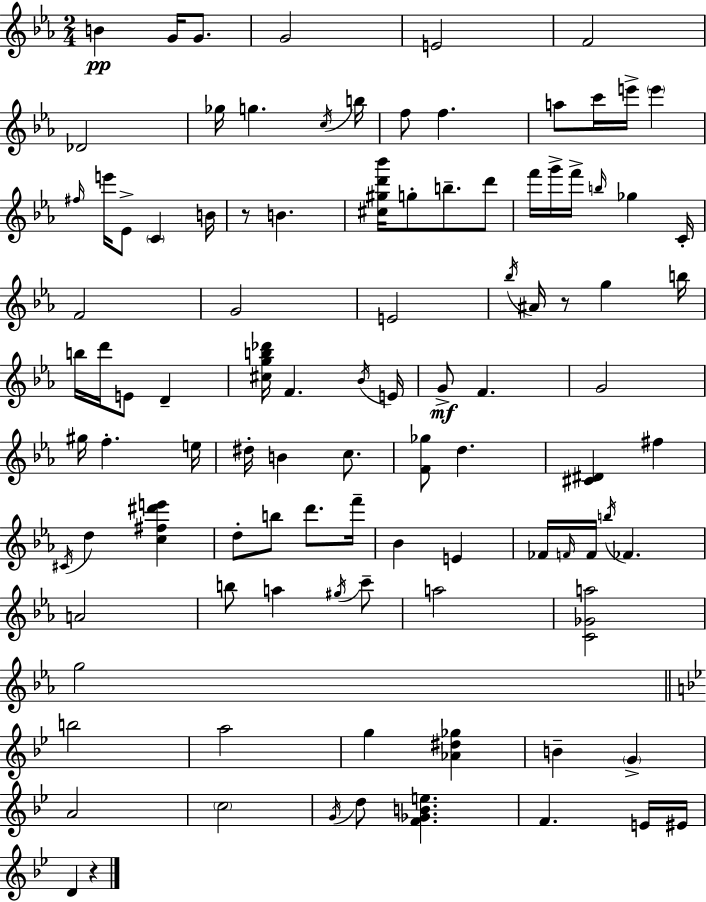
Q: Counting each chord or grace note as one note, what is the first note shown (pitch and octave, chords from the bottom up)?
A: B4